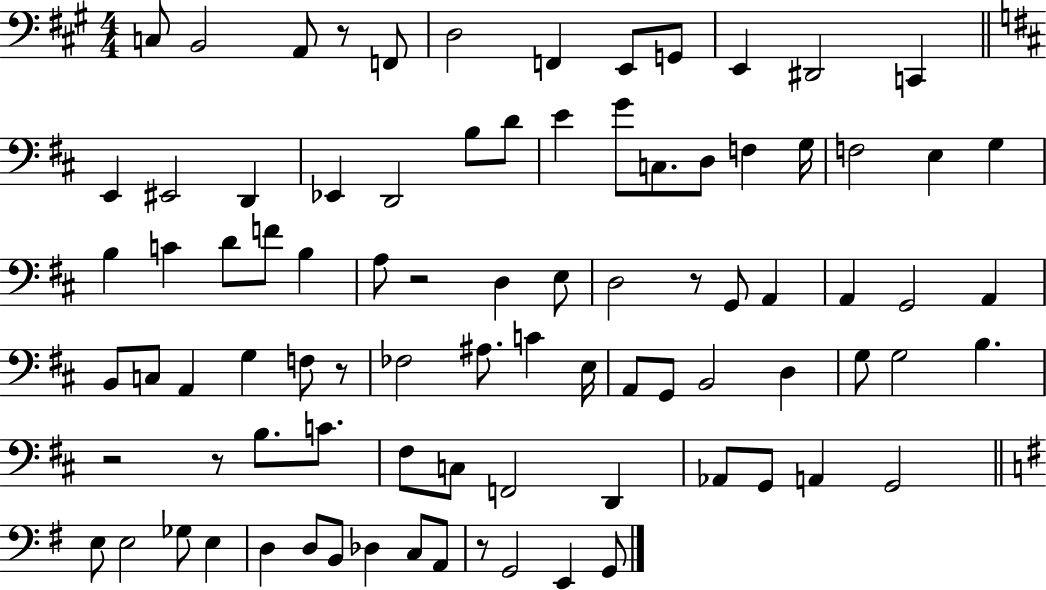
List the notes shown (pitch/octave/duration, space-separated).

C3/e B2/h A2/e R/e F2/e D3/h F2/q E2/e G2/e E2/q D#2/h C2/q E2/q E#2/h D2/q Eb2/q D2/h B3/e D4/e E4/q G4/e C3/e. D3/e F3/q G3/s F3/h E3/q G3/q B3/q C4/q D4/e F4/e B3/q A3/e R/h D3/q E3/e D3/h R/e G2/e A2/q A2/q G2/h A2/q B2/e C3/e A2/q G3/q F3/e R/e Fb3/h A#3/e. C4/q E3/s A2/e G2/e B2/h D3/q G3/e G3/h B3/q. R/h R/e B3/e. C4/e. F#3/e C3/e F2/h D2/q Ab2/e G2/e A2/q G2/h E3/e E3/h Gb3/e E3/q D3/q D3/e B2/e Db3/q C3/e A2/e R/e G2/h E2/q G2/e